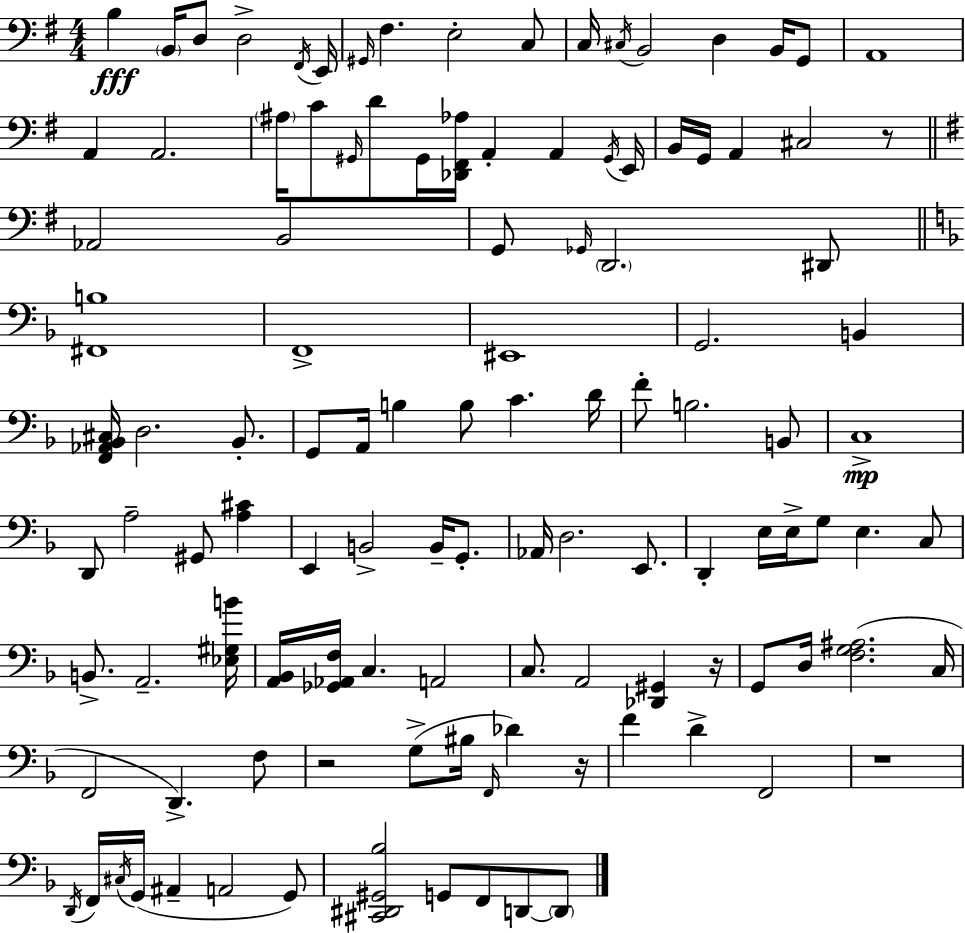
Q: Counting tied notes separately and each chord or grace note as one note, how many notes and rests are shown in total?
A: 115